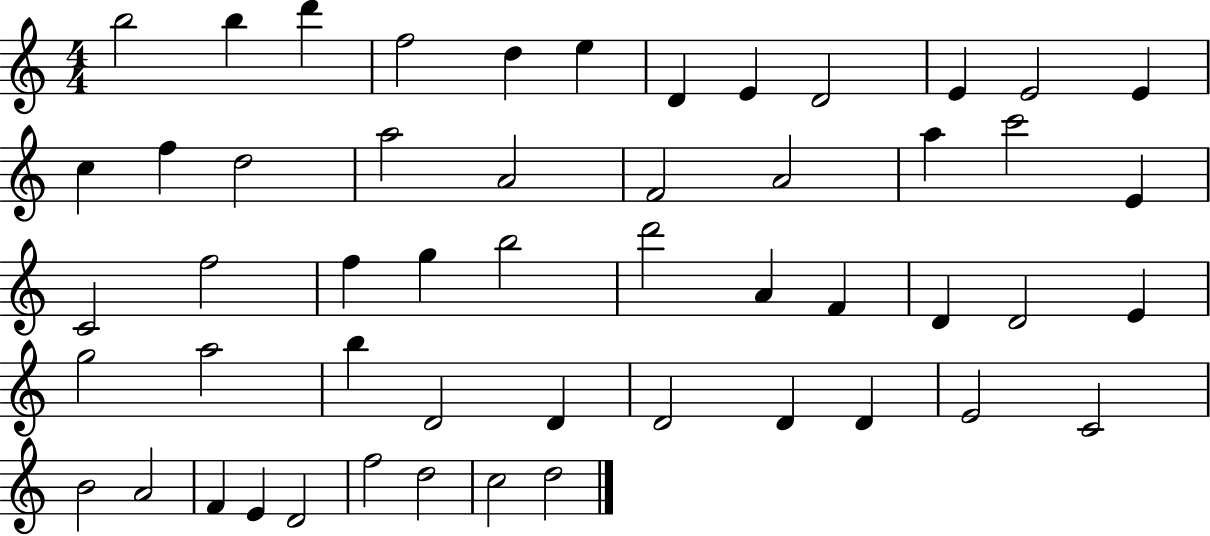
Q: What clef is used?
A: treble